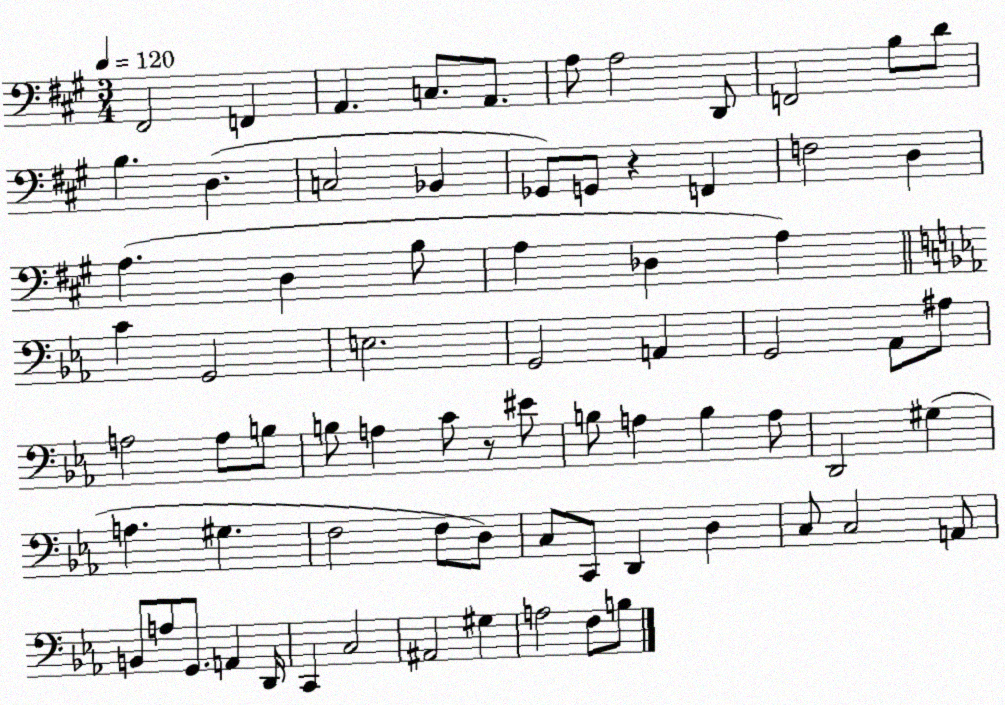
X:1
T:
M:3/4
L:1/8
Q:1/4=120
K:A clef=bass
F,,4 =F,,2 | A,,3 =C,3/2 A,,3/2 | A, A,4 D,, | =F,,4 B, D |
B,3 (D,3 | =C,4 _B,,2 | _G,,) =G,, z2 =F,,2 | =F,4 D,2 |
(A,3 D,2 B, | A,2 _D,2 A,2) ||
K:Cm clef=bass
C2 G,,4 | =E,6 | G,,4 =A,,2 | G,,4 A,, ^A, |
=A,4 =A, =B, | =B, =A,2 C z ^E | =B, =A,2 =B,2 =A, | D,,4 (^G,2 |
=A,3 ^G,3 | F,4 F, D,) | C, C,, D,,2 D,2 | C, C,4 =A,, |
=B,, =A, G,,3/2 =A,,2 D,,/2 | C,,2 C,4 | ^A,,4 ^G,2 | =A,4 F, =B, |]